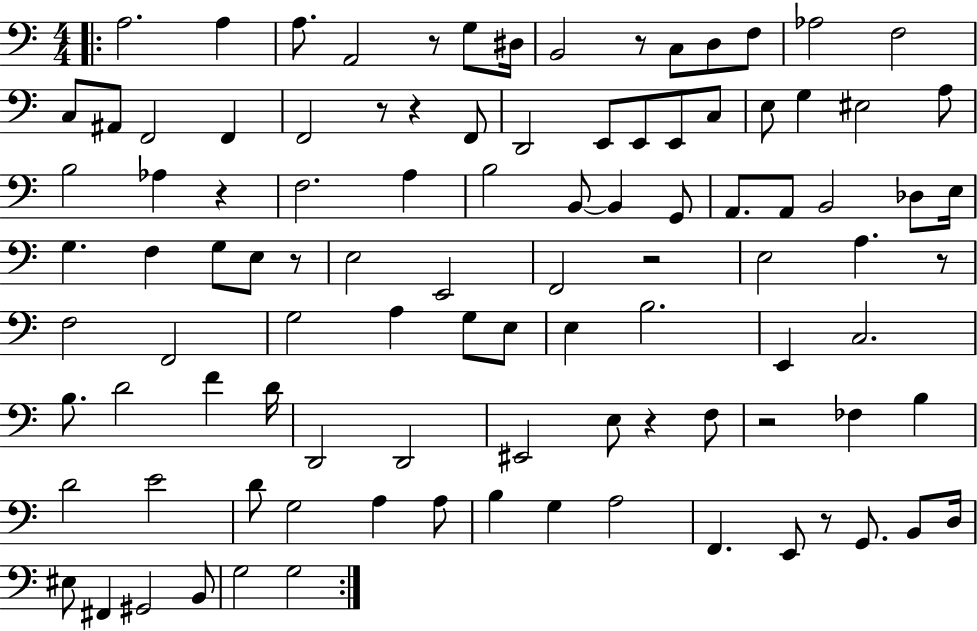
A3/h. A3/q A3/e. A2/h R/e G3/e D#3/s B2/h R/e C3/e D3/e F3/e Ab3/h F3/h C3/e A#2/e F2/h F2/q F2/h R/e R/q F2/e D2/h E2/e E2/e E2/e C3/e E3/e G3/q E#3/h A3/e B3/h Ab3/q R/q F3/h. A3/q B3/h B2/e B2/q G2/e A2/e. A2/e B2/h Db3/e E3/s G3/q. F3/q G3/e E3/e R/e E3/h E2/h F2/h R/h E3/h A3/q. R/e F3/h F2/h G3/h A3/q G3/e E3/e E3/q B3/h. E2/q C3/h. B3/e. D4/h F4/q D4/s D2/h D2/h E#2/h E3/e R/q F3/e R/h Fb3/q B3/q D4/h E4/h D4/e G3/h A3/q A3/e B3/q G3/q A3/h F2/q. E2/e R/e G2/e. B2/e D3/s E#3/e F#2/q G#2/h B2/e G3/h G3/h